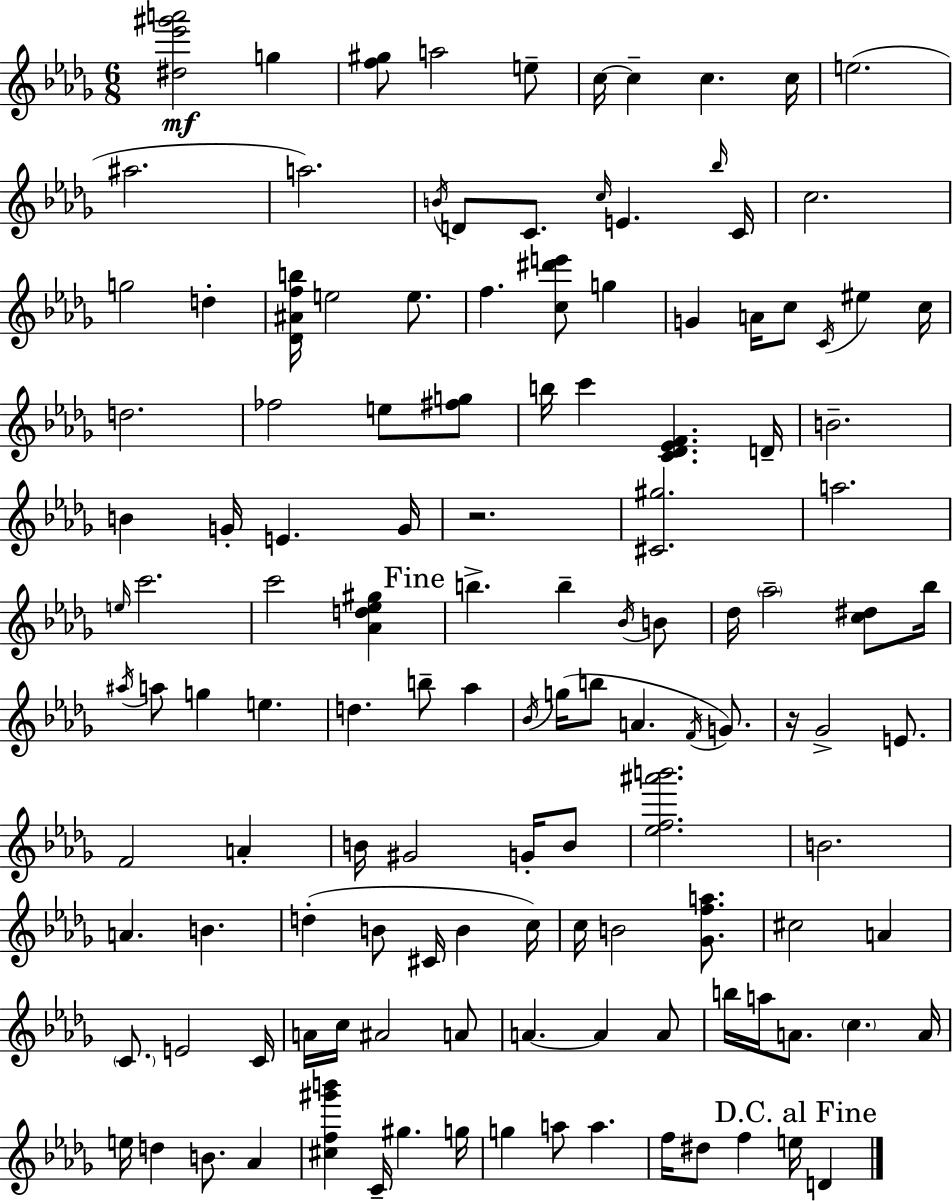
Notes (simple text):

[D#5,Eb6,G#6,A6]/h G5/q [F5,G#5]/e A5/h E5/e C5/s C5/q C5/q. C5/s E5/h. A#5/h. A5/h. {B4/s} D4/e C4/e. {C5/s} E4/q. {Bb5/s} C4/s C5/h. G5/h D5/q [Db4,A#4,F5,B5]/s E5/h E5/e. F5/q. [C5,D#6,E6]/e G5/q G4/q A4/s C5/e {C4/s} E#5/q C5/s D5/h. Fb5/h E5/e [F#5,G5]/e B5/s C6/q [C4,Db4,Eb4,F4]/q. D4/s B4/h. B4/q G4/s E4/q. G4/s R/h. [C#4,G#5]/h. A5/h. {E5/s} C6/h. C6/h [Ab4,D5,Eb5,G#5]/q B5/q. B5/q {Bb4/s} B4/e Db5/s Ab5/h [C5,D#5]/e Bb5/s {A#5/s} A5/e G5/q E5/q. D5/q. B5/e Ab5/q {Bb4/s} G5/s B5/e A4/q. {F4/s} G4/e. R/s Gb4/h E4/e. F4/h A4/q B4/s G#4/h G4/s B4/e [Eb5,F5,A#6,B6]/h. B4/h. A4/q. B4/q. D5/q B4/e C#4/s B4/q C5/s C5/s B4/h [Gb4,F5,A5]/e. C#5/h A4/q C4/e. E4/h C4/s A4/s C5/s A#4/h A4/e A4/q. A4/q A4/e B5/s A5/s A4/e. C5/q. A4/s E5/s D5/q B4/e. Ab4/q [C#5,F5,G#6,B6]/q C4/s G#5/q. G5/s G5/q A5/e A5/q. F5/s D#5/e F5/q E5/s D4/q